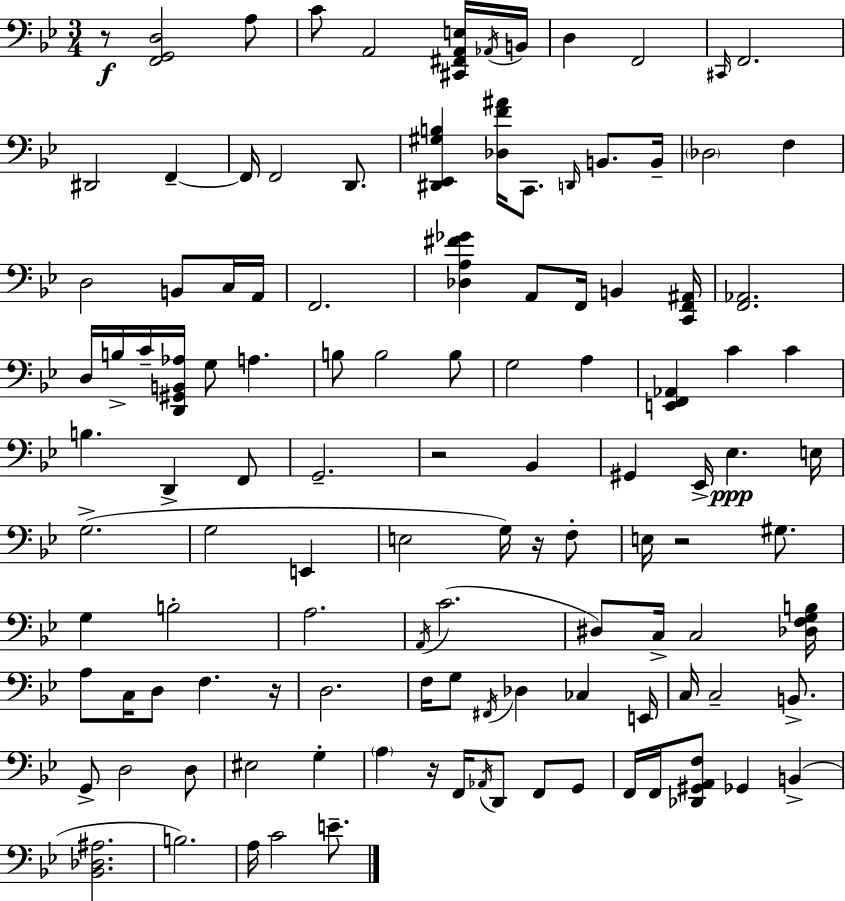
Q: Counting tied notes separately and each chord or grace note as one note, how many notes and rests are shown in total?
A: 116